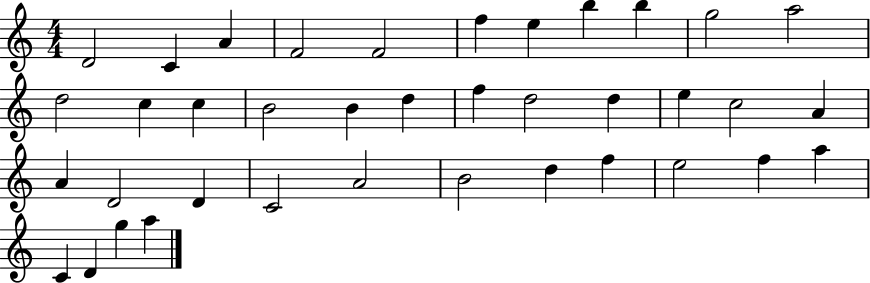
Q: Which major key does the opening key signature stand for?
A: C major